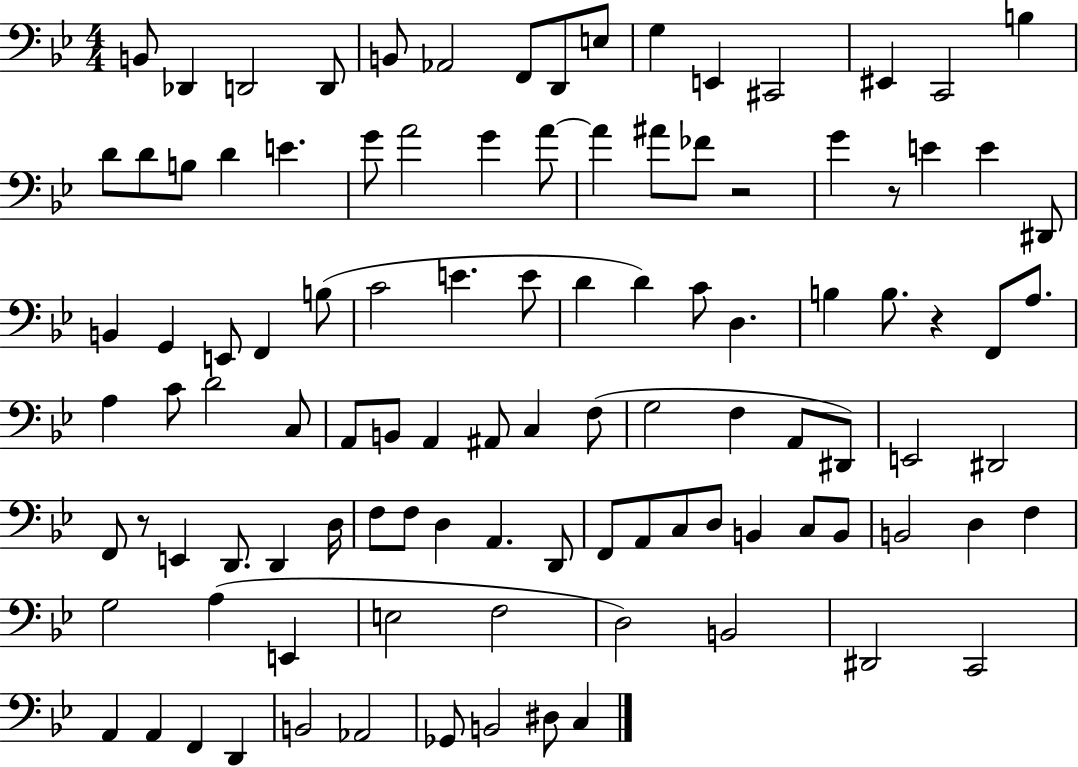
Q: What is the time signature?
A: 4/4